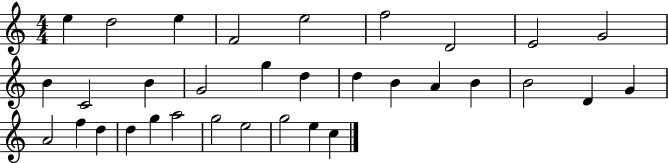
X:1
T:
M:4/4
L:1/8
K:C
e2 d4 e2 | F4 e4 | f4 D4 | E4 G4 |
B2 C4 B2 | G4 g2 d2 | d2 B2 A2 B2 | B4 D2 G2 |
A4 f2 d2 | d2 g2 a4 | g4 e4 | g4 e2 c2 |]